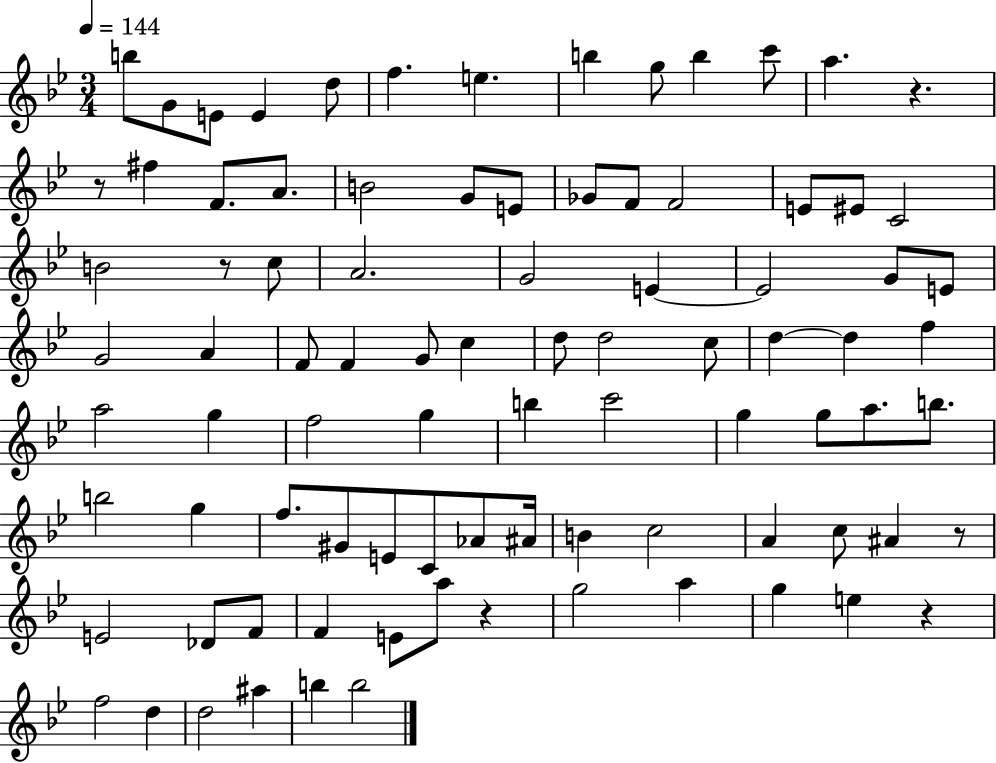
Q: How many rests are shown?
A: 6